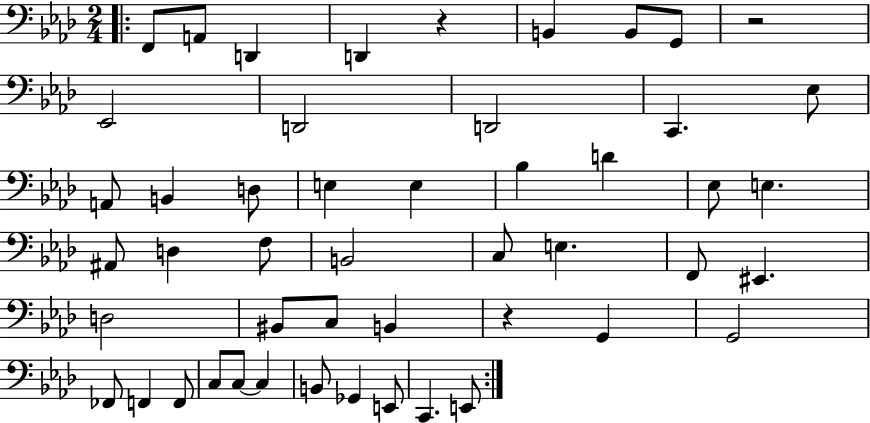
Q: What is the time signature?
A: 2/4